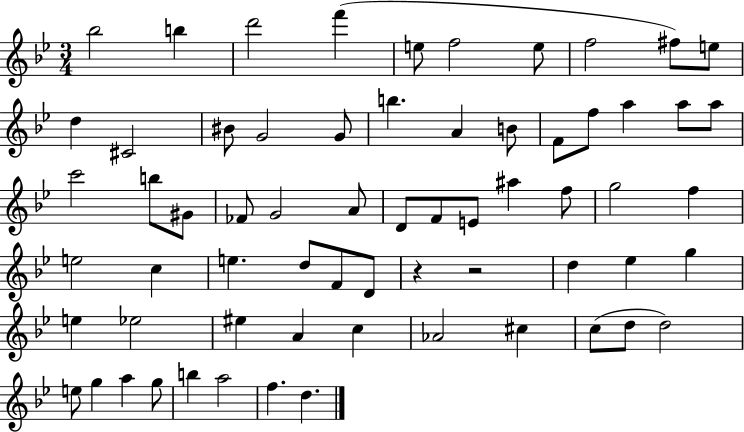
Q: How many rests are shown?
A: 2